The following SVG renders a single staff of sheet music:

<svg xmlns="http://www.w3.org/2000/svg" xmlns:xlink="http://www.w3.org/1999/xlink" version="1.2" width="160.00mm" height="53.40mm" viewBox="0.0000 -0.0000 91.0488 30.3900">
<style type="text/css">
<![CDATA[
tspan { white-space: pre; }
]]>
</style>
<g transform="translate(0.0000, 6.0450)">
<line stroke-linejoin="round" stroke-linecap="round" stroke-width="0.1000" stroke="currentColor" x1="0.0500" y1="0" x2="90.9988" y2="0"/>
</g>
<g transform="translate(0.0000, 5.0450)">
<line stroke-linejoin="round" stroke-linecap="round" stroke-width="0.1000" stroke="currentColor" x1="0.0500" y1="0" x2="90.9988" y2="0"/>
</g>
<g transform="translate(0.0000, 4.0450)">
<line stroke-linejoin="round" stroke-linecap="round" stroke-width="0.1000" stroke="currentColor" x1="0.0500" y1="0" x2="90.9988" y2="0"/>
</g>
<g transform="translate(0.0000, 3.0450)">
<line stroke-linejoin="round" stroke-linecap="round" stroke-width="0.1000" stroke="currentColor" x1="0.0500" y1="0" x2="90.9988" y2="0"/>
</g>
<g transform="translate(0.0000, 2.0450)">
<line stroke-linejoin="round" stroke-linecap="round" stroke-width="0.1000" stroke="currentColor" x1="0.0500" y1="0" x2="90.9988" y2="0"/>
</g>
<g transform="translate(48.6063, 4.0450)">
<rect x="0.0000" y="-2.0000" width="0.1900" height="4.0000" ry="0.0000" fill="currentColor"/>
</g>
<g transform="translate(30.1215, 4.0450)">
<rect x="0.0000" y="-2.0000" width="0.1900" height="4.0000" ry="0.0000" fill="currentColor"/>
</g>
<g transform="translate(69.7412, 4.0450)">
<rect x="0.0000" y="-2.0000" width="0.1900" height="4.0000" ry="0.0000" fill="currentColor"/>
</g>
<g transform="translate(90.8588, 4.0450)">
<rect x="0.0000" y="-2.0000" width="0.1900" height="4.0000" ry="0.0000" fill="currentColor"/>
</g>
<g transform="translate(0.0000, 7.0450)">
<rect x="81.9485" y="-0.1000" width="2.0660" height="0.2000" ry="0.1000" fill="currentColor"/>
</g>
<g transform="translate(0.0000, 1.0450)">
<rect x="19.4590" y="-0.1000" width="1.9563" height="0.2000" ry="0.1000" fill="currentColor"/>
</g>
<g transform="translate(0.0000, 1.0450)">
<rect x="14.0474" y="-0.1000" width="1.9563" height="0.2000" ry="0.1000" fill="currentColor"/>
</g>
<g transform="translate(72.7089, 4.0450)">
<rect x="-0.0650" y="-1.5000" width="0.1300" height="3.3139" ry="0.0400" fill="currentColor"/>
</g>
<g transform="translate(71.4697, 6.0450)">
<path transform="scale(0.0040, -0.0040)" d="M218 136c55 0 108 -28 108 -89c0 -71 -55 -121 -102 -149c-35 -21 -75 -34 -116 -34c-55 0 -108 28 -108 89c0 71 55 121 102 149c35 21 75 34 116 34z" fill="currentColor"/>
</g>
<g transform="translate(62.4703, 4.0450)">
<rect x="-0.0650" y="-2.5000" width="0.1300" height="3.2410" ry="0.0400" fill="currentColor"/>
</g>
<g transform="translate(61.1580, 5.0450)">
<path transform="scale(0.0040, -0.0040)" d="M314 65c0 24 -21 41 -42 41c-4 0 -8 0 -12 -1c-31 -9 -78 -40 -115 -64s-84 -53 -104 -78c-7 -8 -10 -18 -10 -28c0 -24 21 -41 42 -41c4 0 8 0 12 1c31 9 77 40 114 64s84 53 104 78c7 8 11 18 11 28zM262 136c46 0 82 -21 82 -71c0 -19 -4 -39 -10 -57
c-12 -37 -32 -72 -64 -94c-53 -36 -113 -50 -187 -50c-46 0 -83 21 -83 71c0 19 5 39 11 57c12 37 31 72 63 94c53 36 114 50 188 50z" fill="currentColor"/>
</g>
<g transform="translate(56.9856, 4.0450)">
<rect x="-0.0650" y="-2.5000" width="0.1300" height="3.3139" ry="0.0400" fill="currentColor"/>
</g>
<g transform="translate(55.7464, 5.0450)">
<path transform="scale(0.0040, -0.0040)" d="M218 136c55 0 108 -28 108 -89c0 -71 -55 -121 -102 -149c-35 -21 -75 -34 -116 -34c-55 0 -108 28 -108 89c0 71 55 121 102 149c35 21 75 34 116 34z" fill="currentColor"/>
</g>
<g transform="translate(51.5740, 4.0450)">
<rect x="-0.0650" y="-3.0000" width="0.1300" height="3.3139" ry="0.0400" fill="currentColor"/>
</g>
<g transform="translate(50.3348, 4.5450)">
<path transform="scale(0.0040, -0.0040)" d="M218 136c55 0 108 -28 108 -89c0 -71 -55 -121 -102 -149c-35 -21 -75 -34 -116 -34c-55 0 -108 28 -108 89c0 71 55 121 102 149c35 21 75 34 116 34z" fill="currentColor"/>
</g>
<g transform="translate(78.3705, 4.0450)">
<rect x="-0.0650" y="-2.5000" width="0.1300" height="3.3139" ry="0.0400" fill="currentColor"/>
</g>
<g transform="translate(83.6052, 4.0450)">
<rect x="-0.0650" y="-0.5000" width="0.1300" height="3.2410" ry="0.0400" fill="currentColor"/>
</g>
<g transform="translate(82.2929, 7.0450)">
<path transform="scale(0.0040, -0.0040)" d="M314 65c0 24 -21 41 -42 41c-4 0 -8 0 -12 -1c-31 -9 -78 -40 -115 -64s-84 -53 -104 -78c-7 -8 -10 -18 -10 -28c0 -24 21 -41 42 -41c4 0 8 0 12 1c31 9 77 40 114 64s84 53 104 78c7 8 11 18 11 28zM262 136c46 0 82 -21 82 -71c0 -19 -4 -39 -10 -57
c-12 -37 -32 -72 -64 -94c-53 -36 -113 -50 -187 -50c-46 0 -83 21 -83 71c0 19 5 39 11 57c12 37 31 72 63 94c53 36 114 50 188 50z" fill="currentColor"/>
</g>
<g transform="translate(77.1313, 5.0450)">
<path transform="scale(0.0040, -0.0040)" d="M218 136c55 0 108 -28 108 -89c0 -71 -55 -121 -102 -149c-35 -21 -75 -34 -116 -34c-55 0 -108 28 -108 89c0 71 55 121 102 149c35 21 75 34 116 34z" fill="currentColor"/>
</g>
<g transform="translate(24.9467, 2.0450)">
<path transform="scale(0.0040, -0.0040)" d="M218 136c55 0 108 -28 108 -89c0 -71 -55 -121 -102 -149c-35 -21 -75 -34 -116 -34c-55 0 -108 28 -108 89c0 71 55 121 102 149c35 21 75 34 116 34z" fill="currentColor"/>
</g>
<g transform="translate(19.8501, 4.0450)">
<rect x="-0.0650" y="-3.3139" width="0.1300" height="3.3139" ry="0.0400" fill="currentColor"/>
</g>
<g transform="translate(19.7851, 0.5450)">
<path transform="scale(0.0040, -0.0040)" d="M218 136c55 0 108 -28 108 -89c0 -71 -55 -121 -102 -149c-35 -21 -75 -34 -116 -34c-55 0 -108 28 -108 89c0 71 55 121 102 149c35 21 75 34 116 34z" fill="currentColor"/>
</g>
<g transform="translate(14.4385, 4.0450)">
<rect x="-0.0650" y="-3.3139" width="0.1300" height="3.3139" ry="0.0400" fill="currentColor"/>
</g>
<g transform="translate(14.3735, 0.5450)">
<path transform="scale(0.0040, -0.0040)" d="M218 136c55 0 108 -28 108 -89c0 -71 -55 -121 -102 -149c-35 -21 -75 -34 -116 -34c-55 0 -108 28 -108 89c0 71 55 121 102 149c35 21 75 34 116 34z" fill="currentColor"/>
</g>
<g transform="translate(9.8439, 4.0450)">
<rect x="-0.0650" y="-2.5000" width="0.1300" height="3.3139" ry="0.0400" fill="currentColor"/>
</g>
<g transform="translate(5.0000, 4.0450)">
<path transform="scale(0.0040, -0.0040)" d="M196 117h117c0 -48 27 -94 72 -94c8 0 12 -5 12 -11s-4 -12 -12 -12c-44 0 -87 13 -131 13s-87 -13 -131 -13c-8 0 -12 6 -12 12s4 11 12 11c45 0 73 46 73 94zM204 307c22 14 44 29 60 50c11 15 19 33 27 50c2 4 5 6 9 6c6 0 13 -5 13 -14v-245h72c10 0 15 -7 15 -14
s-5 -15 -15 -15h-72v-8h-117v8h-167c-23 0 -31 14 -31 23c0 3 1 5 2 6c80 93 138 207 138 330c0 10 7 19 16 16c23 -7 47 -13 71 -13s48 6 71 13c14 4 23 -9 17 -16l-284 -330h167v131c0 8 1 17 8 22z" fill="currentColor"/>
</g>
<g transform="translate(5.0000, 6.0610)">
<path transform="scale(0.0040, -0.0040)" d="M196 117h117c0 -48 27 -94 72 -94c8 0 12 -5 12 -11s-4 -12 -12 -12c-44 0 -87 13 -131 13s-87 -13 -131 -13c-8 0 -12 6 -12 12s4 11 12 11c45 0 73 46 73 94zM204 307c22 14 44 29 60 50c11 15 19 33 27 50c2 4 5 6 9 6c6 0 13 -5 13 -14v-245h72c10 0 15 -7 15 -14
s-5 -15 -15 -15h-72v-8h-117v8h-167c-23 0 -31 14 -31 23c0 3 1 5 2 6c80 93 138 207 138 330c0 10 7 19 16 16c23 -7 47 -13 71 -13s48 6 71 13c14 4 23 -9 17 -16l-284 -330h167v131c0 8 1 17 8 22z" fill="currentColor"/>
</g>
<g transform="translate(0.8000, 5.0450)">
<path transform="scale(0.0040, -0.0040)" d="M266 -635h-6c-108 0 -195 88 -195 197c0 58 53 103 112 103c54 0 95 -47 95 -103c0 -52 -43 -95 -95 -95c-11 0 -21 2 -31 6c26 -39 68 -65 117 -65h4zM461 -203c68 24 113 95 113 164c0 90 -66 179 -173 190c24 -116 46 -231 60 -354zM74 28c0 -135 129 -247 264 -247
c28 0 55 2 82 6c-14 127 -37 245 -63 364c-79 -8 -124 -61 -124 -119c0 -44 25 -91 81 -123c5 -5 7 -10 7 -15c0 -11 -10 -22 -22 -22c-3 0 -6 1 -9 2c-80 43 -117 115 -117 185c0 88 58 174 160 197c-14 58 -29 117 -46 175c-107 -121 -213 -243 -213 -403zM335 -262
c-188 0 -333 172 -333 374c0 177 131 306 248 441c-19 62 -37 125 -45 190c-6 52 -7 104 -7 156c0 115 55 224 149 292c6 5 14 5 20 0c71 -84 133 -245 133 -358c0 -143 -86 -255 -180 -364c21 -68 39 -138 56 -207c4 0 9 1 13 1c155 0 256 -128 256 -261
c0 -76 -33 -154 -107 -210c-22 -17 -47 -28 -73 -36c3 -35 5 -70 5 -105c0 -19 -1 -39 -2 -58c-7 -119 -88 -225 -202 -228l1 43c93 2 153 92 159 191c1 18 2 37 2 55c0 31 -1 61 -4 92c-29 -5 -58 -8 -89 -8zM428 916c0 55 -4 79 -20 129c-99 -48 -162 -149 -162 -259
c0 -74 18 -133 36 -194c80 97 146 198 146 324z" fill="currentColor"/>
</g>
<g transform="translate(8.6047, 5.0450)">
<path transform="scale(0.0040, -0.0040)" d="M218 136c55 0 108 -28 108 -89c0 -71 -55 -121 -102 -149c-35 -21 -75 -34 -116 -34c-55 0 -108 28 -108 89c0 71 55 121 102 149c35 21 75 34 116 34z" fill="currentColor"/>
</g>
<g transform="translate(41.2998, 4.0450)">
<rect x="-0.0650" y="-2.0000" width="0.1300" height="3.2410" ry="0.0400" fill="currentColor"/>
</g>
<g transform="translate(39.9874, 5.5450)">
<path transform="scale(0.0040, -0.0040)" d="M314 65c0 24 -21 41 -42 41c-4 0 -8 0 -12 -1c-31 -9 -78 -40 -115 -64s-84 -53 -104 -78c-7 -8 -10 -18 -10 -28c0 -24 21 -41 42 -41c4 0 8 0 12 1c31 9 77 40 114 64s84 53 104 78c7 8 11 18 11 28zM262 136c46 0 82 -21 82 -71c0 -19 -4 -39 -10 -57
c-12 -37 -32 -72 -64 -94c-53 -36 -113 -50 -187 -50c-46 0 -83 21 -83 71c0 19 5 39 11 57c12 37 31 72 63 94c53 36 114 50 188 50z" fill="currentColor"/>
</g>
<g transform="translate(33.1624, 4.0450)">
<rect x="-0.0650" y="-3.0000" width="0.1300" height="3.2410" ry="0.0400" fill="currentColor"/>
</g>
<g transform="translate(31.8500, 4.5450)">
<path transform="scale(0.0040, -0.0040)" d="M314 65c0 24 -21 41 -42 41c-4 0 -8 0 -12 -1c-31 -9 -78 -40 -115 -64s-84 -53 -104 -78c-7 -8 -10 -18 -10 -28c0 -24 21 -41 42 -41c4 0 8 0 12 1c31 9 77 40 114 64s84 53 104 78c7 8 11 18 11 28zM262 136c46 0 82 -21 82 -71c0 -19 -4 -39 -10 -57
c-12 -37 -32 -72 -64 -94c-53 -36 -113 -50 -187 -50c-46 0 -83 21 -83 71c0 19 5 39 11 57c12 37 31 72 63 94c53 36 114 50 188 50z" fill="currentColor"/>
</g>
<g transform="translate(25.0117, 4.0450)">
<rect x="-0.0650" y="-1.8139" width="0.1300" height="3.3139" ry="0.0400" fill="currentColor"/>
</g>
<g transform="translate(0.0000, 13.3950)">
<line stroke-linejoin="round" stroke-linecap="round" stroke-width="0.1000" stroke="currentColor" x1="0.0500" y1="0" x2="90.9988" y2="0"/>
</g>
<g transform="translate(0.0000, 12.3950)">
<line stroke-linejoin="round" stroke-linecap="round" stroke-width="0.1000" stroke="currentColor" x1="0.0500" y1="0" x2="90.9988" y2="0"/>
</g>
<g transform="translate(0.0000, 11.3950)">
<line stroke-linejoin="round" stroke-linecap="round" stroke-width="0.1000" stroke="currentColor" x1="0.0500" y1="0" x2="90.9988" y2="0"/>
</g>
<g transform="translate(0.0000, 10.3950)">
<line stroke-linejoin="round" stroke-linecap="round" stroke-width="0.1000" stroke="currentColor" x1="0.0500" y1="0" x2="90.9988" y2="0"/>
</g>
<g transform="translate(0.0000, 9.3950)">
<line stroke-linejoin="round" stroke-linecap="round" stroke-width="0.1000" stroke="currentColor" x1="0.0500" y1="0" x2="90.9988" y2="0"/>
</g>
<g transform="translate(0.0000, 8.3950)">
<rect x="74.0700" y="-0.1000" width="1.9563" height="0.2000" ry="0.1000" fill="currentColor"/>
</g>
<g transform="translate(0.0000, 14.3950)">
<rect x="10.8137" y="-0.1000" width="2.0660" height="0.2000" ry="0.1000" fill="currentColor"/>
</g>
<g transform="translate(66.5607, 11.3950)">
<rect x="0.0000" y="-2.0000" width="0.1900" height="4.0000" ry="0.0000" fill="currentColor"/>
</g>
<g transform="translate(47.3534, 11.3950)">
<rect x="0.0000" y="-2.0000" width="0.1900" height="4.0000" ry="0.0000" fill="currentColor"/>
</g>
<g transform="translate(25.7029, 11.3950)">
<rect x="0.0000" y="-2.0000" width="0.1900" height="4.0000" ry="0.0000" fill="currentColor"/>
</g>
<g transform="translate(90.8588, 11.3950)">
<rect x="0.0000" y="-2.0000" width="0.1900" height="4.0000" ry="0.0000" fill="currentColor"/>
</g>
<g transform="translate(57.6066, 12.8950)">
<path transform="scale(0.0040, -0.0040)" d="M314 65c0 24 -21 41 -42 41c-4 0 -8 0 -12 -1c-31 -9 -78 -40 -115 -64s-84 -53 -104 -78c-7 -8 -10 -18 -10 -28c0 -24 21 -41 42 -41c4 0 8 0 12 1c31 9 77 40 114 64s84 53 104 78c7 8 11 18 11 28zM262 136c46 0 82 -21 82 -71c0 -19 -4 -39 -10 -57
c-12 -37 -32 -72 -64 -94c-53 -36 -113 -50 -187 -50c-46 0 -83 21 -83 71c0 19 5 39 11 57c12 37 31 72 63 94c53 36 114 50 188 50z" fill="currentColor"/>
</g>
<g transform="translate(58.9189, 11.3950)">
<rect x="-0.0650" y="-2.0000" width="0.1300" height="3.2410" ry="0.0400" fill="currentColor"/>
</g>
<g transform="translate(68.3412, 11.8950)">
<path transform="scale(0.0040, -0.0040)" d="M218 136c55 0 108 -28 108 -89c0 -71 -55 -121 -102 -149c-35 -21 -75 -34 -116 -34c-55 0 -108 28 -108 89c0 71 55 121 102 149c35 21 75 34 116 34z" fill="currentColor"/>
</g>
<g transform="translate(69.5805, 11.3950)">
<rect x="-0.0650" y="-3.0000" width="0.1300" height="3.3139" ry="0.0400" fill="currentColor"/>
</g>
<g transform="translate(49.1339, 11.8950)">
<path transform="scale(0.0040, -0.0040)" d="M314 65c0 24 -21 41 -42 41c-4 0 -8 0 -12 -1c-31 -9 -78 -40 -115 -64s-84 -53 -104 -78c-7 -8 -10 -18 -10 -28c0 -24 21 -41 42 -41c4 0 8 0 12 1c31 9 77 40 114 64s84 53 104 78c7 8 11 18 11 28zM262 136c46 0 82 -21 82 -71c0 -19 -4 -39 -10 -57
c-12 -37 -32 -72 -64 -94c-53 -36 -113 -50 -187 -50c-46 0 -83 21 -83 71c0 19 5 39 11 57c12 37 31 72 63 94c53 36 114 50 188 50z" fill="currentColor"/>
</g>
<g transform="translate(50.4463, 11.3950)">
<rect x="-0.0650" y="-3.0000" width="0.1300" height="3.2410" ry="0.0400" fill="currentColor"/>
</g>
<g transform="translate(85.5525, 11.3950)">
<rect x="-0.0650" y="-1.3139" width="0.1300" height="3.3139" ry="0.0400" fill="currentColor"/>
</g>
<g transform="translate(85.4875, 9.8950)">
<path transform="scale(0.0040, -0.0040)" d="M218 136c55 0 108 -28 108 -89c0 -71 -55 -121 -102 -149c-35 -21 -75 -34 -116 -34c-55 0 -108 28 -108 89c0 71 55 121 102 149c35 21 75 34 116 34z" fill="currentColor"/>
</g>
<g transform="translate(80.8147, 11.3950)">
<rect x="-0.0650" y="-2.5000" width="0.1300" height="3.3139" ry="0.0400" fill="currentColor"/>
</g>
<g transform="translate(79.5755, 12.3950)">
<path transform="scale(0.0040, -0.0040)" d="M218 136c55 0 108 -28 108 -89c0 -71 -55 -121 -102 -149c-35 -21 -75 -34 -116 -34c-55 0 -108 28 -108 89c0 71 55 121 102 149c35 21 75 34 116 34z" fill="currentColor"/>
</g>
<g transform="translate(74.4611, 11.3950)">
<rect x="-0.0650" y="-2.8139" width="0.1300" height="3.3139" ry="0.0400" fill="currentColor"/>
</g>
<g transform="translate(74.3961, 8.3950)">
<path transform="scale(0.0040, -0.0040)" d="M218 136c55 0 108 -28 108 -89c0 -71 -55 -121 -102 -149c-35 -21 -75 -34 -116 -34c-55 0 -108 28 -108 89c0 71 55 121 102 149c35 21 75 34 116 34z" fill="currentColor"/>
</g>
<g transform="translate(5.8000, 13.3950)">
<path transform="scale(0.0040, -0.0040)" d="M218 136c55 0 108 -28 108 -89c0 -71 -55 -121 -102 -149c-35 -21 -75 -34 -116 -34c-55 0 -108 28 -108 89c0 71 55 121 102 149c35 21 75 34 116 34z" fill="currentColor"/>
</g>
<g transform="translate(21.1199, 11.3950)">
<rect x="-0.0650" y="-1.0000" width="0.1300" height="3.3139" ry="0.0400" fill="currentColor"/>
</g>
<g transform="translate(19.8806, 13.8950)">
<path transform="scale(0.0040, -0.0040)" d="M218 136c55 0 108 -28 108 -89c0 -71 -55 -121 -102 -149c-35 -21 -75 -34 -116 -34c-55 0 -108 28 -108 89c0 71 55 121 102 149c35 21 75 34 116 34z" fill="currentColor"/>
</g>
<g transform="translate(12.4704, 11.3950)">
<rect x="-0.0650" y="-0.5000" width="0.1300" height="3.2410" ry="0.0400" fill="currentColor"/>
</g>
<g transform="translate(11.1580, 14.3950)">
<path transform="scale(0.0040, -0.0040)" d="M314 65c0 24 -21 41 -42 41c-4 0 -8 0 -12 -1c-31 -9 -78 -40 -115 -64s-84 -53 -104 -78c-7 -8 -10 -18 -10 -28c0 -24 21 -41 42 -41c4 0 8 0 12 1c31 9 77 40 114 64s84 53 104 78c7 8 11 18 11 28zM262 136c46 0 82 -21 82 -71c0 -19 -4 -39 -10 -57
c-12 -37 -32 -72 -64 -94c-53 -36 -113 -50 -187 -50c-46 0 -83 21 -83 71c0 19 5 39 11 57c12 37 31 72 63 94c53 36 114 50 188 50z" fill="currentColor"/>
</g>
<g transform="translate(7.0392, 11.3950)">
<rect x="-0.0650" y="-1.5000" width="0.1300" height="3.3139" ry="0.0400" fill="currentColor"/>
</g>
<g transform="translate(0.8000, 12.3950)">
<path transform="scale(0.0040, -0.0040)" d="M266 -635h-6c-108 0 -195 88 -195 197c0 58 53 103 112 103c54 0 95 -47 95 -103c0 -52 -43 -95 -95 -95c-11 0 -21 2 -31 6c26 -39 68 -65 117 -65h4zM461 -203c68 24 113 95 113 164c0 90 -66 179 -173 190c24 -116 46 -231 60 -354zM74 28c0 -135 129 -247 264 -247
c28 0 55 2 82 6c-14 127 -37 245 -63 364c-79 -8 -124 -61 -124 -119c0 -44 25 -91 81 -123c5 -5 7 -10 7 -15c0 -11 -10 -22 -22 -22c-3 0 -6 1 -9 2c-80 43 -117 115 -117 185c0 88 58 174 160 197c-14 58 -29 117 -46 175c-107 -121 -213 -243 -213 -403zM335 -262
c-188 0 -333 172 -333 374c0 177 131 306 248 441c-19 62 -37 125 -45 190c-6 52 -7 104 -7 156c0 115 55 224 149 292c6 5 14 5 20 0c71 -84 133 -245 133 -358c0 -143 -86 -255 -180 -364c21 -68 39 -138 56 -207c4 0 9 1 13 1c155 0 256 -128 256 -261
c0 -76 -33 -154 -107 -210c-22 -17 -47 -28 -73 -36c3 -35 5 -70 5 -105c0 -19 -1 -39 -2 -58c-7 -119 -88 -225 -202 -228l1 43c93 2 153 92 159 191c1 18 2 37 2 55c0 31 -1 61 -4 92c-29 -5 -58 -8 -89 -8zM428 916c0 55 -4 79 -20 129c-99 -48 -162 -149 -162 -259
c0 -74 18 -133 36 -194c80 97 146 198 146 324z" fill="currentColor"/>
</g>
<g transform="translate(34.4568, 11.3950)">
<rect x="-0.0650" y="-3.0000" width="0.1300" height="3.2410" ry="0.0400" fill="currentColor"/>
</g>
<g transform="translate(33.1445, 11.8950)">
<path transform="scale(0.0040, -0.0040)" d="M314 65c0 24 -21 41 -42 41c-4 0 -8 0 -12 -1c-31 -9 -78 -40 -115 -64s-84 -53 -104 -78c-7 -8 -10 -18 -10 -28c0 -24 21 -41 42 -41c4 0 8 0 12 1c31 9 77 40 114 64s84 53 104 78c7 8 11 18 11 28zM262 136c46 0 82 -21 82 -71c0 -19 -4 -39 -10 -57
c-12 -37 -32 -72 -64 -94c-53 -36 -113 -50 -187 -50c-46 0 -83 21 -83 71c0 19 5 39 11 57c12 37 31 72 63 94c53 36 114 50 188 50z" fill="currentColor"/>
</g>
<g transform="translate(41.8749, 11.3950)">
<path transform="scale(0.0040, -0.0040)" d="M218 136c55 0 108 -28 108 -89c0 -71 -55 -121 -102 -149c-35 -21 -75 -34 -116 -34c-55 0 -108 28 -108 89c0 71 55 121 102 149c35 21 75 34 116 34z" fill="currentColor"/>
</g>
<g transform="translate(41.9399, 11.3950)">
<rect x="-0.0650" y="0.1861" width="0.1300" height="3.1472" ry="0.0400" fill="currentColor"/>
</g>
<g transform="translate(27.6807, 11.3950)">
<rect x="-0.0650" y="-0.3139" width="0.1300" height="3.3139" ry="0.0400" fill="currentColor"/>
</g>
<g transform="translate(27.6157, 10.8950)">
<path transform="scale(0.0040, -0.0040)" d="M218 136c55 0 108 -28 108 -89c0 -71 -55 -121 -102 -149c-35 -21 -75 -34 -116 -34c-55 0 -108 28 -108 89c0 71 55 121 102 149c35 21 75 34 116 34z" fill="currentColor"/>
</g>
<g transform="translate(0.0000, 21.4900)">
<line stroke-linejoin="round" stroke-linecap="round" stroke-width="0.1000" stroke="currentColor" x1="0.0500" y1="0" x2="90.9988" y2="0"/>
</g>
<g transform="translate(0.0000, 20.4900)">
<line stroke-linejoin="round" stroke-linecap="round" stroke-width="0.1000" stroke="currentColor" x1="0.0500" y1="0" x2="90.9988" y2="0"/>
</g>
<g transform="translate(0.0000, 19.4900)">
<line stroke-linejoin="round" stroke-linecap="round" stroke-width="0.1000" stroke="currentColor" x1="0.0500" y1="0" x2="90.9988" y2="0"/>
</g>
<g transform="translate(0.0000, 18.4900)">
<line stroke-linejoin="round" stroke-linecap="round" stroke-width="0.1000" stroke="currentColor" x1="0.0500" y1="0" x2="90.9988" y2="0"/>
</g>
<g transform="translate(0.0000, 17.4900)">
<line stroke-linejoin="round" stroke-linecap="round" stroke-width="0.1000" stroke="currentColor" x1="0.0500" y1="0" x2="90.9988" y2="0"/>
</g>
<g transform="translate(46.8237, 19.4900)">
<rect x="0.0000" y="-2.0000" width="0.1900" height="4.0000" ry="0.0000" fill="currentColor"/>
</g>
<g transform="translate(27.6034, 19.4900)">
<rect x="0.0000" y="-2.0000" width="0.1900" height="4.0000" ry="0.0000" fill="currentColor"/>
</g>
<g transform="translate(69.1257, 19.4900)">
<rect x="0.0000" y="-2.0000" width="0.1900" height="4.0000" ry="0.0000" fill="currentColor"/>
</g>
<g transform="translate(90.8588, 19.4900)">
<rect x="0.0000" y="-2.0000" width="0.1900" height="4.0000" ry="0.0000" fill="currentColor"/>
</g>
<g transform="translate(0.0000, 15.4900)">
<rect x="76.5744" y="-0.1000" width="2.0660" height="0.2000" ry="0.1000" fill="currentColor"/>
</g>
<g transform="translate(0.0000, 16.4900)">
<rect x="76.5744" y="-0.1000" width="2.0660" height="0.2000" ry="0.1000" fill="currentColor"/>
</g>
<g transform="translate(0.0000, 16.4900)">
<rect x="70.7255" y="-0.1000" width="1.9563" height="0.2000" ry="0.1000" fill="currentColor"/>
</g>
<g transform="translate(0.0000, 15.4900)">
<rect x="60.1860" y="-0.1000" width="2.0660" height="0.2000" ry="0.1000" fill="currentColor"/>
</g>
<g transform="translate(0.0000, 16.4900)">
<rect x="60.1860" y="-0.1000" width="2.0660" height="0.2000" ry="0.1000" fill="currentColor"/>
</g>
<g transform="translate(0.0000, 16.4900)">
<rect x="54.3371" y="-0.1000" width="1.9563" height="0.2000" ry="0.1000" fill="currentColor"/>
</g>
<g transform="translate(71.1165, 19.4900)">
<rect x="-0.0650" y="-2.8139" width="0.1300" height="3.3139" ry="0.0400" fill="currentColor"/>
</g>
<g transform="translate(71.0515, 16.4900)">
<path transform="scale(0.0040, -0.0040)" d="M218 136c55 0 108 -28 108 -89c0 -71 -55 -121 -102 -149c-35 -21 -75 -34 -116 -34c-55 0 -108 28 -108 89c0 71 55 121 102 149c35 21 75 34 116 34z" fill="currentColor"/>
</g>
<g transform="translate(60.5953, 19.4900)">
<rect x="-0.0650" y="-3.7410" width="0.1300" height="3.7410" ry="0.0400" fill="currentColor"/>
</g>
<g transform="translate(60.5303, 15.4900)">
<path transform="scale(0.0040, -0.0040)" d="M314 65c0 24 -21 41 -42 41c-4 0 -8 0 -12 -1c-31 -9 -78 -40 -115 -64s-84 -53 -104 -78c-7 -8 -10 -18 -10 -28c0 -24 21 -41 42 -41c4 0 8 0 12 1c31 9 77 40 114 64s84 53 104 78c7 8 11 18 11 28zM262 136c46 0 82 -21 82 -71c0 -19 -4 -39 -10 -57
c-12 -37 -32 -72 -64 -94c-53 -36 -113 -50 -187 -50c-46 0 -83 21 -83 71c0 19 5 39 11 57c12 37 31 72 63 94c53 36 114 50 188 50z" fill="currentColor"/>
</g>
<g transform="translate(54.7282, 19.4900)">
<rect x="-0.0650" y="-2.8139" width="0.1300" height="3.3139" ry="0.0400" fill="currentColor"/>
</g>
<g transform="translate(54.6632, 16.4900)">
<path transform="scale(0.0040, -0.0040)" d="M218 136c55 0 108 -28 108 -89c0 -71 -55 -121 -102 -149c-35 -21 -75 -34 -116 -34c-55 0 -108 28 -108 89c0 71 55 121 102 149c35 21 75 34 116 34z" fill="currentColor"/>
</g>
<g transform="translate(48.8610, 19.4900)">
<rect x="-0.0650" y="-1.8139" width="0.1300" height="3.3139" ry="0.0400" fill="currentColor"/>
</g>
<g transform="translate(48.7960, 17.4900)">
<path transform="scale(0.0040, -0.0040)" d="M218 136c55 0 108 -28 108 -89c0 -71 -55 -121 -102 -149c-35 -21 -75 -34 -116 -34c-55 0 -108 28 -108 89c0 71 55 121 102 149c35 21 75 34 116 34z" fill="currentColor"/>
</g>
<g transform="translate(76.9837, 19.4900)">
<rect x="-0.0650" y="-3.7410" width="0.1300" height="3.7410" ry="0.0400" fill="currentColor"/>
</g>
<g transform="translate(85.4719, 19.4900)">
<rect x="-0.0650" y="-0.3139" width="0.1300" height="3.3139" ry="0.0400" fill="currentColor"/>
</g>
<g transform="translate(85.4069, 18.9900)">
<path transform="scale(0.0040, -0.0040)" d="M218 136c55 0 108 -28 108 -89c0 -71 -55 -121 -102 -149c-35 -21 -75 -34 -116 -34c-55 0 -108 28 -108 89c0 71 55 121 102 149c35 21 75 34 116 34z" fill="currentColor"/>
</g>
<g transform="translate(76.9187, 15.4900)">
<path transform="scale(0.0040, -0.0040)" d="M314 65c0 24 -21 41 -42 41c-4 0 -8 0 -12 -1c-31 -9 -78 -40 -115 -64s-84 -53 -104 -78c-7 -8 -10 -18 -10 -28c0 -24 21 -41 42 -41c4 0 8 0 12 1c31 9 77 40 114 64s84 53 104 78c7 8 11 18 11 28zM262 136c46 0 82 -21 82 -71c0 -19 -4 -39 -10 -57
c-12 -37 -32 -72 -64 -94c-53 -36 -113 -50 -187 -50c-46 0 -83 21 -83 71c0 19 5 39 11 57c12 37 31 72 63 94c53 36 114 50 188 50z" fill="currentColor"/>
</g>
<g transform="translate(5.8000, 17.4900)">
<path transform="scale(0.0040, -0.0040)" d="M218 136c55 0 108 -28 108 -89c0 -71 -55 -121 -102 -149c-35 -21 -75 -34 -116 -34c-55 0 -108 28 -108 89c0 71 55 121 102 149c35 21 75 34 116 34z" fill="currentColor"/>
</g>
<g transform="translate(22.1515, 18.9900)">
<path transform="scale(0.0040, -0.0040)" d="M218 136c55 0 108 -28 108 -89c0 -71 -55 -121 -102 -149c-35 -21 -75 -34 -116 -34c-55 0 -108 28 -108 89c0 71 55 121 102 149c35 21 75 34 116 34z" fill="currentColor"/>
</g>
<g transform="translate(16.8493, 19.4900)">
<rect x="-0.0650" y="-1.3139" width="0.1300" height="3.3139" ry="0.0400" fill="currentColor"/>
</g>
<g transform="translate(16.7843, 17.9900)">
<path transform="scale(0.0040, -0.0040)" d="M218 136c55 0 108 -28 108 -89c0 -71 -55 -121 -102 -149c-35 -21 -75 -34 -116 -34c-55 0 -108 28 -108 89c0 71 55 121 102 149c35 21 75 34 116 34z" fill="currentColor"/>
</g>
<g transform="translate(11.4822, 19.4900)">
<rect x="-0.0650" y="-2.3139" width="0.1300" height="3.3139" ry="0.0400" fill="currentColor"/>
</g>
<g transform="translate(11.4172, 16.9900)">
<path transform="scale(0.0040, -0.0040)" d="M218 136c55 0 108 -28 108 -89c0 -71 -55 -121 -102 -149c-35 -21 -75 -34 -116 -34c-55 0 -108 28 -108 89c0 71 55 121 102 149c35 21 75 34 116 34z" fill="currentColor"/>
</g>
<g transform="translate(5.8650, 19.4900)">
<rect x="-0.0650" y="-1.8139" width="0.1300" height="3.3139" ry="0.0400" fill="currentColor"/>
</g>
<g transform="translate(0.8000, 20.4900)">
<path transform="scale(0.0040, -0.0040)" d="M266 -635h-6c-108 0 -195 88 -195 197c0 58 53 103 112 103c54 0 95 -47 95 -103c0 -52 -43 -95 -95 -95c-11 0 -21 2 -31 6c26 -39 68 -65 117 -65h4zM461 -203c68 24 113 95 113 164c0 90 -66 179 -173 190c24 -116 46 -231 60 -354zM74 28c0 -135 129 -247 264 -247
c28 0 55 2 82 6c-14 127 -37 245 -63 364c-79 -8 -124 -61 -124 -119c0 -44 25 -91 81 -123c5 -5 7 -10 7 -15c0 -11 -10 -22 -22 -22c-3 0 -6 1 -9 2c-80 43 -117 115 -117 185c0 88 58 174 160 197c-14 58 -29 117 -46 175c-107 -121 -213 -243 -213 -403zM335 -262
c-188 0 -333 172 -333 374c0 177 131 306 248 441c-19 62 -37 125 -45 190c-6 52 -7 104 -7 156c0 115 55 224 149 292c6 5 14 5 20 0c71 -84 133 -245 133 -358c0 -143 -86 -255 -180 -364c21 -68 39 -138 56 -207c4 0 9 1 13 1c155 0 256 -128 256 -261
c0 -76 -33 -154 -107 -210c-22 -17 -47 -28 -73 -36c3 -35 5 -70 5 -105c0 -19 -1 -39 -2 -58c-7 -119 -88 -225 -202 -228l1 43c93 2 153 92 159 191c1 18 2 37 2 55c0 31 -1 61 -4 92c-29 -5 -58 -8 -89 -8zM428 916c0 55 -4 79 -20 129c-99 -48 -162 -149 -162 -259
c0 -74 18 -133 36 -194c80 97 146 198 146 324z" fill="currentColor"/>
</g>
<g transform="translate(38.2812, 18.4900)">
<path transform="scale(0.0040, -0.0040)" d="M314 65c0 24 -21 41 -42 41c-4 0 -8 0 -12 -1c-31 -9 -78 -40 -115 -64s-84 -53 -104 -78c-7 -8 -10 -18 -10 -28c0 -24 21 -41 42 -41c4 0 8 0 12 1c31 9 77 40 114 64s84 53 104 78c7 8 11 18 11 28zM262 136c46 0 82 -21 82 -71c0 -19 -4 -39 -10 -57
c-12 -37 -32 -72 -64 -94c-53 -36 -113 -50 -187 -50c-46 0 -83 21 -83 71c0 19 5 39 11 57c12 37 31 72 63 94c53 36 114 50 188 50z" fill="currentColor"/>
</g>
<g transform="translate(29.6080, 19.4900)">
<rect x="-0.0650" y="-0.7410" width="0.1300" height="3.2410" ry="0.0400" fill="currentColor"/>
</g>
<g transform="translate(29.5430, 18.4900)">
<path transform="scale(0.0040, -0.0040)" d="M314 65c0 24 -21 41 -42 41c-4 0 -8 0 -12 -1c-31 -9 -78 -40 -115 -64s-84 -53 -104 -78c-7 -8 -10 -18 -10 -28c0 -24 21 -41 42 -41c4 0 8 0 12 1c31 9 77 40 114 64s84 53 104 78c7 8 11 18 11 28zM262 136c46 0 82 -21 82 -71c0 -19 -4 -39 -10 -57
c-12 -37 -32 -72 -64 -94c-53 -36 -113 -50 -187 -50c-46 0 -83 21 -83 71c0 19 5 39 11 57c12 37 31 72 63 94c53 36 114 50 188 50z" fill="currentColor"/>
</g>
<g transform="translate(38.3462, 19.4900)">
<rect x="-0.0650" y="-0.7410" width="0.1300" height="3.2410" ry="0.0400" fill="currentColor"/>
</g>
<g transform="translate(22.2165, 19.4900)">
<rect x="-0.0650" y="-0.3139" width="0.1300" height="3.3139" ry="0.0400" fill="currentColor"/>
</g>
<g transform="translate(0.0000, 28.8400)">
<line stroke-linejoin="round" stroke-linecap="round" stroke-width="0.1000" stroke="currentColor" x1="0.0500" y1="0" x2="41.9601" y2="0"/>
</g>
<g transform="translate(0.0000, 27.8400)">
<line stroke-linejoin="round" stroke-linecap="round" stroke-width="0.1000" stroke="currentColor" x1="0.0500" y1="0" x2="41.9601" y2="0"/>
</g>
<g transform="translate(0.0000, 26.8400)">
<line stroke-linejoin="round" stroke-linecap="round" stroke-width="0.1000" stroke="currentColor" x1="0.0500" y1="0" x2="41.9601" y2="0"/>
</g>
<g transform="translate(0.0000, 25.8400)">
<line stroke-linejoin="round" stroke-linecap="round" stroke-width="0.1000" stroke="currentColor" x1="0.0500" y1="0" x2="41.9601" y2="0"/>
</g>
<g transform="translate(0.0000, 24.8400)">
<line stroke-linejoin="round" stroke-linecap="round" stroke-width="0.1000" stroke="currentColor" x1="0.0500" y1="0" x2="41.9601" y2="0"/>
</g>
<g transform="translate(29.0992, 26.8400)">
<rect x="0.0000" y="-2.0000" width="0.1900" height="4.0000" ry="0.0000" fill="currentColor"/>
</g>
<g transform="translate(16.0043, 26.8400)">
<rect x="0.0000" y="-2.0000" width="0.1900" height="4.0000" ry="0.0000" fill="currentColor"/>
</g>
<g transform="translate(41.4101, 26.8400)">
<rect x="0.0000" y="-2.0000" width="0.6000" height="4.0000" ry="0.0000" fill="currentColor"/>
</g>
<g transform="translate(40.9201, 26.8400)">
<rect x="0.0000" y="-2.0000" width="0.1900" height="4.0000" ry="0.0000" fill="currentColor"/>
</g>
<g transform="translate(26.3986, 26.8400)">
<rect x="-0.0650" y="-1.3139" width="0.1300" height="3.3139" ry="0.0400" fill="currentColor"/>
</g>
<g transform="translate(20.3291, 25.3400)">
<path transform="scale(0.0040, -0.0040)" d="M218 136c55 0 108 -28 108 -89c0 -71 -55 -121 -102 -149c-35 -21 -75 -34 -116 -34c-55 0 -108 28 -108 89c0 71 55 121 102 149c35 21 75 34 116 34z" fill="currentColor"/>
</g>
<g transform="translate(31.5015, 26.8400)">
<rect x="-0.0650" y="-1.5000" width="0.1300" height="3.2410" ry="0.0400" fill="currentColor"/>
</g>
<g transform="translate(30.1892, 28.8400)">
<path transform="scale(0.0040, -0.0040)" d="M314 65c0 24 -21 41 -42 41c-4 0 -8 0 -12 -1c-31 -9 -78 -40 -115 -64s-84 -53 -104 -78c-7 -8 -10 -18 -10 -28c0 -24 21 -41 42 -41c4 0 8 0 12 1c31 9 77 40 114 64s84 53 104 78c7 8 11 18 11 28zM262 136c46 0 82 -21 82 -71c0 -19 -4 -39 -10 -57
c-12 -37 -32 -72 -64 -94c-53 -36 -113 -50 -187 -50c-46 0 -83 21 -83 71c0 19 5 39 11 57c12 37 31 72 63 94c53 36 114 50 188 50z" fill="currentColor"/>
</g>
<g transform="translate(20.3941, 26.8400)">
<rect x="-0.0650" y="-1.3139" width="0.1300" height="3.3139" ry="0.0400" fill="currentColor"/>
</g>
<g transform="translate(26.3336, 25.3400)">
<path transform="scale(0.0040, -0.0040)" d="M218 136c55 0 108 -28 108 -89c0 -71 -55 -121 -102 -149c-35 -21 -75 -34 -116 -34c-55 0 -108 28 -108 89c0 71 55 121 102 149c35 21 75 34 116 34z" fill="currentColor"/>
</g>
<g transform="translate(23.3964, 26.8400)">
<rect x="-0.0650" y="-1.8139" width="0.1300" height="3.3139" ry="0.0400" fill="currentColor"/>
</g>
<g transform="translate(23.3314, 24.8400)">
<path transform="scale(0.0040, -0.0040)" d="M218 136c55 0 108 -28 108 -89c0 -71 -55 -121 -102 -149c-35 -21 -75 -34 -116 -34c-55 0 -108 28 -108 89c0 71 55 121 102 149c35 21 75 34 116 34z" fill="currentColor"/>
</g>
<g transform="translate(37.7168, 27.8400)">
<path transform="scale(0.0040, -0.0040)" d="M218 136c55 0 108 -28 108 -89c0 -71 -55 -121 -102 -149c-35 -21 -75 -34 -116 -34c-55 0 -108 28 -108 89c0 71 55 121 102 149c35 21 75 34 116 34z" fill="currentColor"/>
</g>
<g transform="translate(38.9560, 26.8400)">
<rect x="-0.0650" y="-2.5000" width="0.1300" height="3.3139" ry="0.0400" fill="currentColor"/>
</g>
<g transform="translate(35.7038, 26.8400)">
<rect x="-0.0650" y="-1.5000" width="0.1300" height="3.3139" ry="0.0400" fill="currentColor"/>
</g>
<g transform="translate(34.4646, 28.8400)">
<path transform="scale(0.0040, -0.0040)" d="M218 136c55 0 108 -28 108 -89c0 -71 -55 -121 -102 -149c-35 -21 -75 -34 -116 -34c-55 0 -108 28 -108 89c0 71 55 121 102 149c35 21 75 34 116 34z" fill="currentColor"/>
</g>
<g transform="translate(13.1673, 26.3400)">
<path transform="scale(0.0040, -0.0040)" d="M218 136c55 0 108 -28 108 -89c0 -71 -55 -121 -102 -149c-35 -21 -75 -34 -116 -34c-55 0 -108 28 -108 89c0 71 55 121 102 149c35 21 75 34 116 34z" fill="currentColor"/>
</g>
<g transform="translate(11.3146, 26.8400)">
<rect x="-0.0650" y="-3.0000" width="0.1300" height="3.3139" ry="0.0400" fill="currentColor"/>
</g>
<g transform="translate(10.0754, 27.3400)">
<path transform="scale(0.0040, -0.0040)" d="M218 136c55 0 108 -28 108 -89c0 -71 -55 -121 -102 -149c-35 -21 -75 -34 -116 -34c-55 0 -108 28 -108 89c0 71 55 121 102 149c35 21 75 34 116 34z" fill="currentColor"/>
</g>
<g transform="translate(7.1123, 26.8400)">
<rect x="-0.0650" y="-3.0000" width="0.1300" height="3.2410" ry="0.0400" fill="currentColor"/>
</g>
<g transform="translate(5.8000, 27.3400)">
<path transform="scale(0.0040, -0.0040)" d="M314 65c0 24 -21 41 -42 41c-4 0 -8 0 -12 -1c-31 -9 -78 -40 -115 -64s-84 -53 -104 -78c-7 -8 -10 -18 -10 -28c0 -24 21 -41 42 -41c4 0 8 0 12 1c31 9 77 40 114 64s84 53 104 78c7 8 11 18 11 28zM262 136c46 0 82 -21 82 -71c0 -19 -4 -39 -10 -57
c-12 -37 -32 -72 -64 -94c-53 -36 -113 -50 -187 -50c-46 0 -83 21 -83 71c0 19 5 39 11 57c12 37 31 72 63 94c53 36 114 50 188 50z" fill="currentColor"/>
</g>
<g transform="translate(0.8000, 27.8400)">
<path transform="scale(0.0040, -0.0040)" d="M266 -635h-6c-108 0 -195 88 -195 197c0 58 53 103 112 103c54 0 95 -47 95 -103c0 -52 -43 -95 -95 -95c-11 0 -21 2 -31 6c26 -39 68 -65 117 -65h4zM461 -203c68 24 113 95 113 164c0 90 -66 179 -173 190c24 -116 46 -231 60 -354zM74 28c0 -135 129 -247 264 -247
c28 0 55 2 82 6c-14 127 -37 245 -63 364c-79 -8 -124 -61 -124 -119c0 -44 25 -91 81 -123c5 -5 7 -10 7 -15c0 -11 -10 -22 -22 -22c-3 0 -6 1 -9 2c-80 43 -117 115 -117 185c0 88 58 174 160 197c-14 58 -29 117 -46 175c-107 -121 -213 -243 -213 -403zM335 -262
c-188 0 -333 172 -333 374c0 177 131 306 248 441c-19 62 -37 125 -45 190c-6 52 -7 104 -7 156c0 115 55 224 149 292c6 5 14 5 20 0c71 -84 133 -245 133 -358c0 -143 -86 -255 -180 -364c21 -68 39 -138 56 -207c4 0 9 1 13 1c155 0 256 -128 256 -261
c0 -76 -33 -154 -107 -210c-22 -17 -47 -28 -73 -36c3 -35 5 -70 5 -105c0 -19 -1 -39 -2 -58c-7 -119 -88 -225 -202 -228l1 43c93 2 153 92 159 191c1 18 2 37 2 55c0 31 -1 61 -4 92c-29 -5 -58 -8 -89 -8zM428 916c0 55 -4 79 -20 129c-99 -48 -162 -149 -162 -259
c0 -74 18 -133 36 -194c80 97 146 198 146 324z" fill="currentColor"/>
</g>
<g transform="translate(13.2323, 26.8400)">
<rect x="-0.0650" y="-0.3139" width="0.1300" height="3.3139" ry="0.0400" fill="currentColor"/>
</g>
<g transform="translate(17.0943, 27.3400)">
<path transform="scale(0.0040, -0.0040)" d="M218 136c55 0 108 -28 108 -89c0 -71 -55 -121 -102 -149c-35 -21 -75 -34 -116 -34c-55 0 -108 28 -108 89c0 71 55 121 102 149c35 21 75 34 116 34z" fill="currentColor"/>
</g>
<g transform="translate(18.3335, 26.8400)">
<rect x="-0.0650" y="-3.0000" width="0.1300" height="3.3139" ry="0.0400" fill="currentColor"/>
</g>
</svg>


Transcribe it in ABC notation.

X:1
T:
M:4/4
L:1/8
K:C
G2 b2 b2 f2 | A4 F4 | A2 G2 G4 | E2 G2 C4 |
E2 C4 D2 | c2 A4 B2 | A4 F4 | A2 a2 G2 e2 |
f2 g2 e2 c2 | d4 d4 | f2 a2 c'4 | a2 c'4 c2 |
A4 A2 c2 | A2 e2 f2 e2 | E4 E2 G2 |]